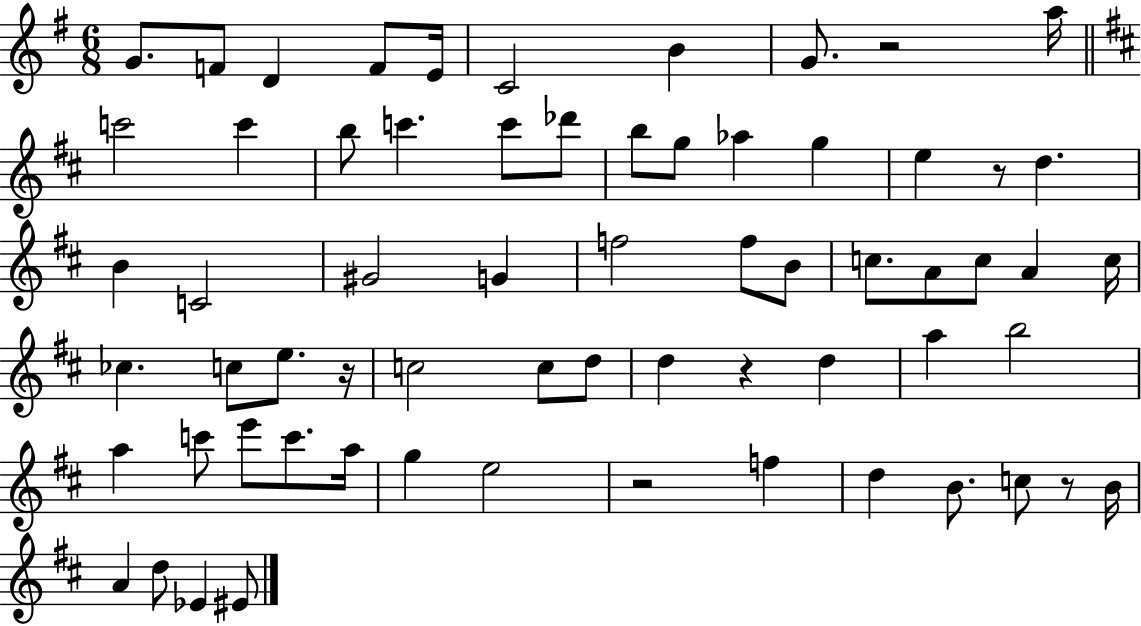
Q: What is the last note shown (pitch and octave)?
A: E#4